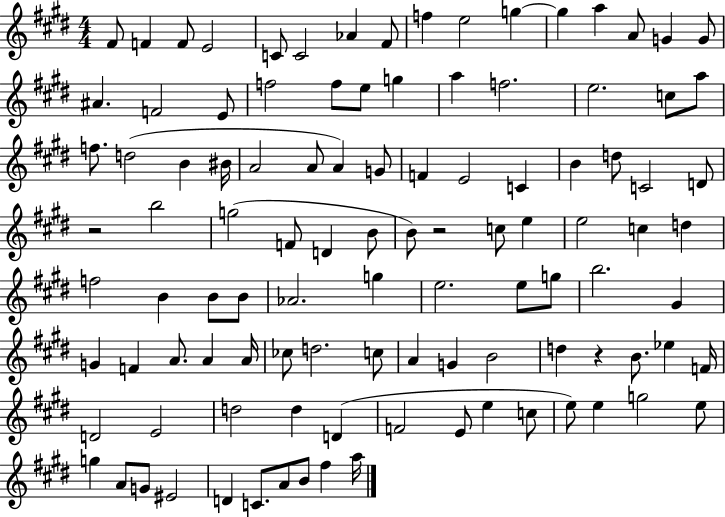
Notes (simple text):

F#4/e F4/q F4/e E4/h C4/e C4/h Ab4/q F#4/e F5/q E5/h G5/q G5/q A5/q A4/e G4/q G4/e A#4/q. F4/h E4/e F5/h F5/e E5/e G5/q A5/q F5/h. E5/h. C5/e A5/e F5/e. D5/h B4/q B#4/s A4/h A4/e A4/q G4/e F4/q E4/h C4/q B4/q D5/e C4/h D4/e R/h B5/h G5/h F4/e D4/q B4/e B4/e R/h C5/e E5/q E5/h C5/q D5/q F5/h B4/q B4/e B4/e Ab4/h. G5/q E5/h. E5/e G5/e B5/h. G#4/q G4/q F4/q A4/e. A4/q A4/s Cb5/e D5/h. C5/e A4/q G4/q B4/h D5/q R/q B4/e. Eb5/q F4/s D4/h E4/h D5/h D5/q D4/q F4/h E4/e E5/q C5/e E5/e E5/q G5/h E5/e G5/q A4/e G4/e E#4/h D4/q C4/e. A4/e B4/e F#5/q A5/s